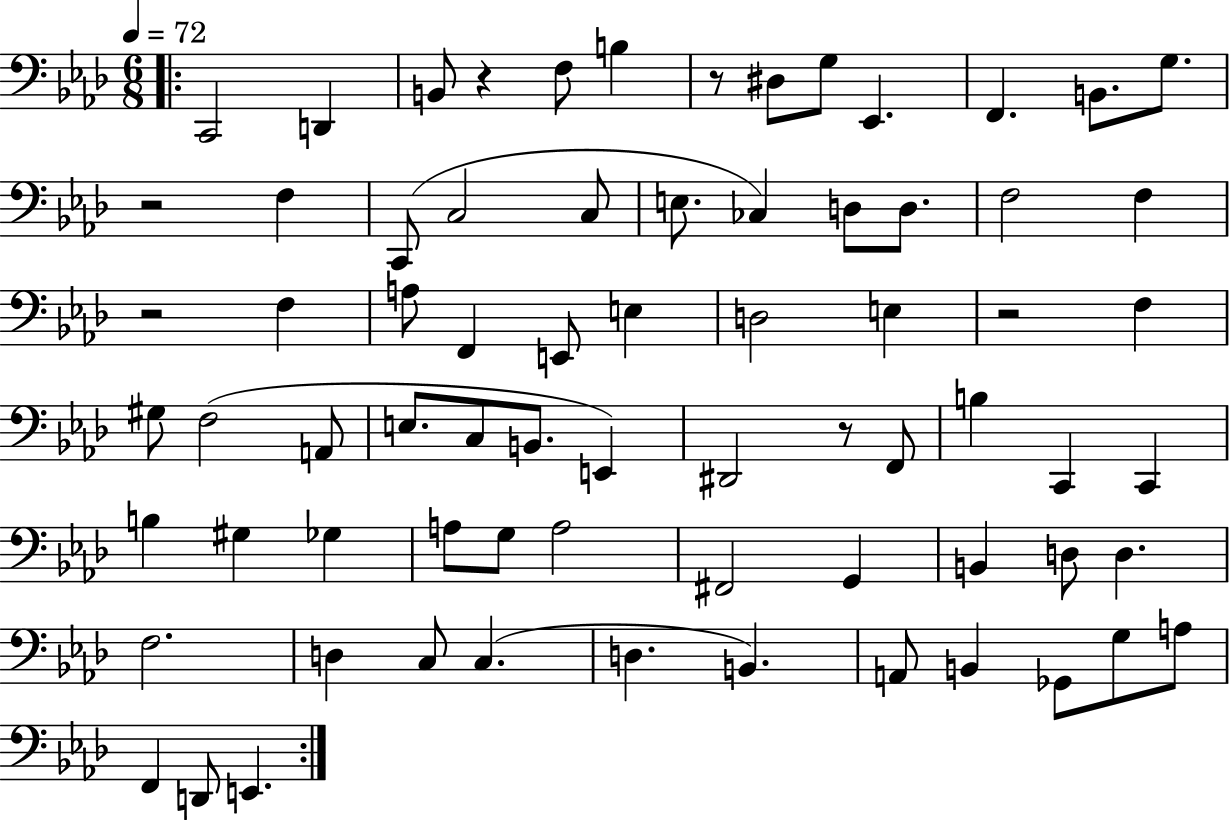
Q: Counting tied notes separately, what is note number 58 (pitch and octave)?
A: B2